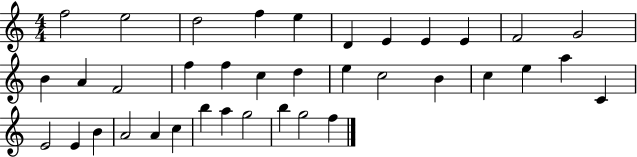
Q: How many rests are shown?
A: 0